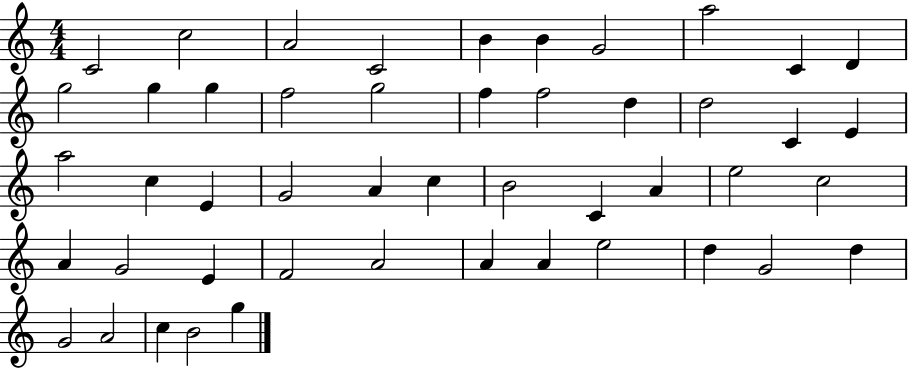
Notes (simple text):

C4/h C5/h A4/h C4/h B4/q B4/q G4/h A5/h C4/q D4/q G5/h G5/q G5/q F5/h G5/h F5/q F5/h D5/q D5/h C4/q E4/q A5/h C5/q E4/q G4/h A4/q C5/q B4/h C4/q A4/q E5/h C5/h A4/q G4/h E4/q F4/h A4/h A4/q A4/q E5/h D5/q G4/h D5/q G4/h A4/h C5/q B4/h G5/q